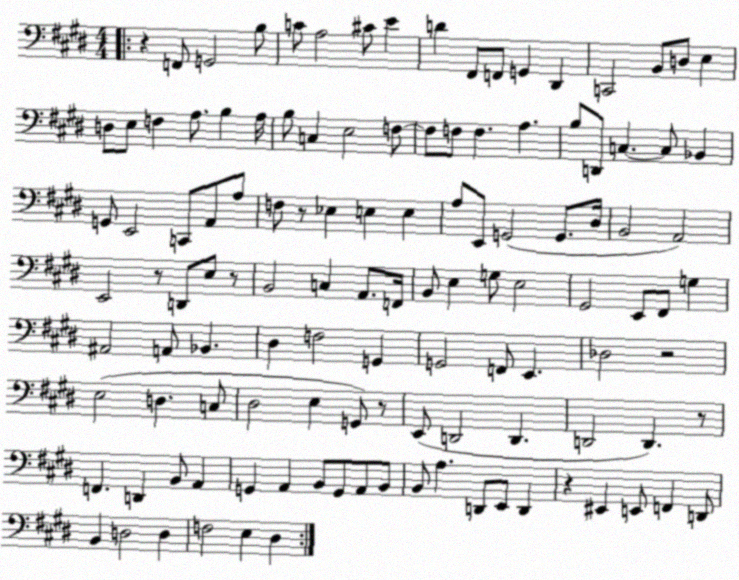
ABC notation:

X:1
T:
M:4/4
L:1/8
K:E clef=bass
|: z2 =F,, =G,,4 B, | =C A,4 ^C E2 | =D2 F,, =F,, =G,,2 ^D,,2 | =C,,4 B,, =D, E,2 |
=D, E, =F,2 A,3/2 B,2 A,/2 | B, =C,2 E,4 =F,- | =F, =F, =F,3 A,3 | B, =D,, =C,3- =C, _B,,2 |
=G,, E,,4 =C,, A,, A, | =F, z _E,2 =E,2 =E,2 | A, E,, (=G,,4 =G,,3/2 D,/2 | B,,4 A,,4) |
E,,4 z =D,, E, z | B,,4 =C,2 A,,3/2 =F,,/2 | B,, E,2 =G, E,4 | G,,4 E,, F,, =G,2 |
^A,,4 =A,, _B,,3 | D,2 =F,4 =G,,2 | =G,,4 =F,, E,,3 | _D,4 z4 |
(E,4 =D,3 =C, | D,4 E,2 =G,,) z | (E,, =D,,4 =D,,3 | =D,,4 =D,,3) z |
=F,,3 =D,,2 B,, A,,2 | =G,,2 A,,2 B,, =G,, A,, B,, | B,, A,3 =D,, E,, =D,,2 | z2 ^E,,2 =E,, =F,,2 =D,, |
B,,2 =D,4 =D,2 | =F,4 E,2 D,2 :|